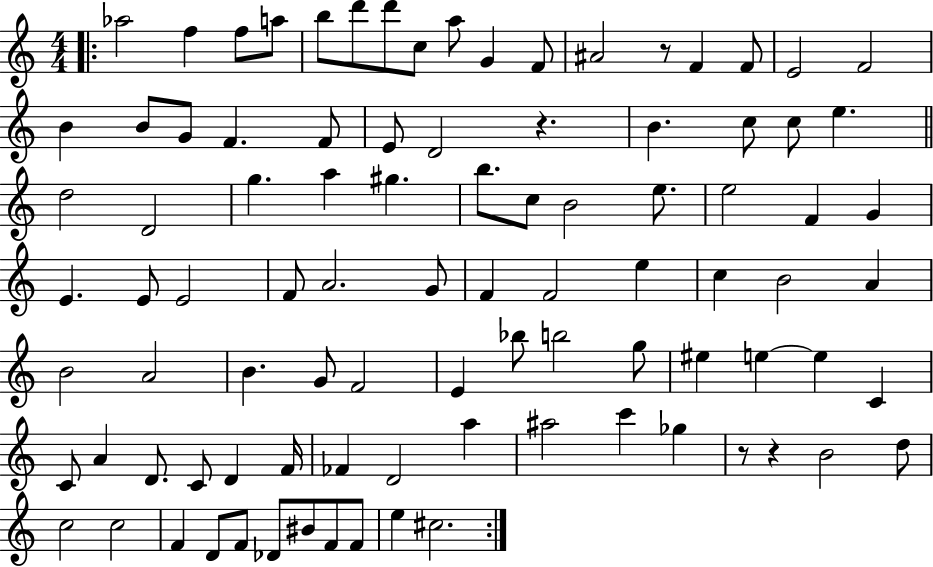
{
  \clef treble
  \numericTimeSignature
  \time 4/4
  \key c \major
  \repeat volta 2 { \bar ".|:" aes''2 f''4 f''8 a''8 | b''8 d'''8 d'''8 c''8 a''8 g'4 f'8 | ais'2 r8 f'4 f'8 | e'2 f'2 | \break b'4 b'8 g'8 f'4. f'8 | e'8 d'2 r4. | b'4. c''8 c''8 e''4. | \bar "||" \break \key c \major d''2 d'2 | g''4. a''4 gis''4. | b''8. c''8 b'2 e''8. | e''2 f'4 g'4 | \break e'4. e'8 e'2 | f'8 a'2. g'8 | f'4 f'2 e''4 | c''4 b'2 a'4 | \break b'2 a'2 | b'4. g'8 f'2 | e'4 bes''8 b''2 g''8 | eis''4 e''4~ e''4 c'4 | \break c'8 a'4 d'8. c'8 d'4 f'16 | fes'4 d'2 a''4 | ais''2 c'''4 ges''4 | r8 r4 b'2 d''8 | \break c''2 c''2 | f'4 d'8 f'8 des'8 bis'8 f'8 f'8 | e''4 cis''2. | }
}